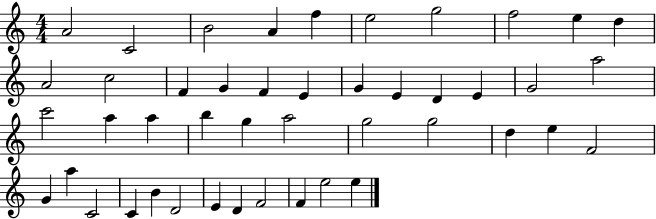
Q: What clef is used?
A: treble